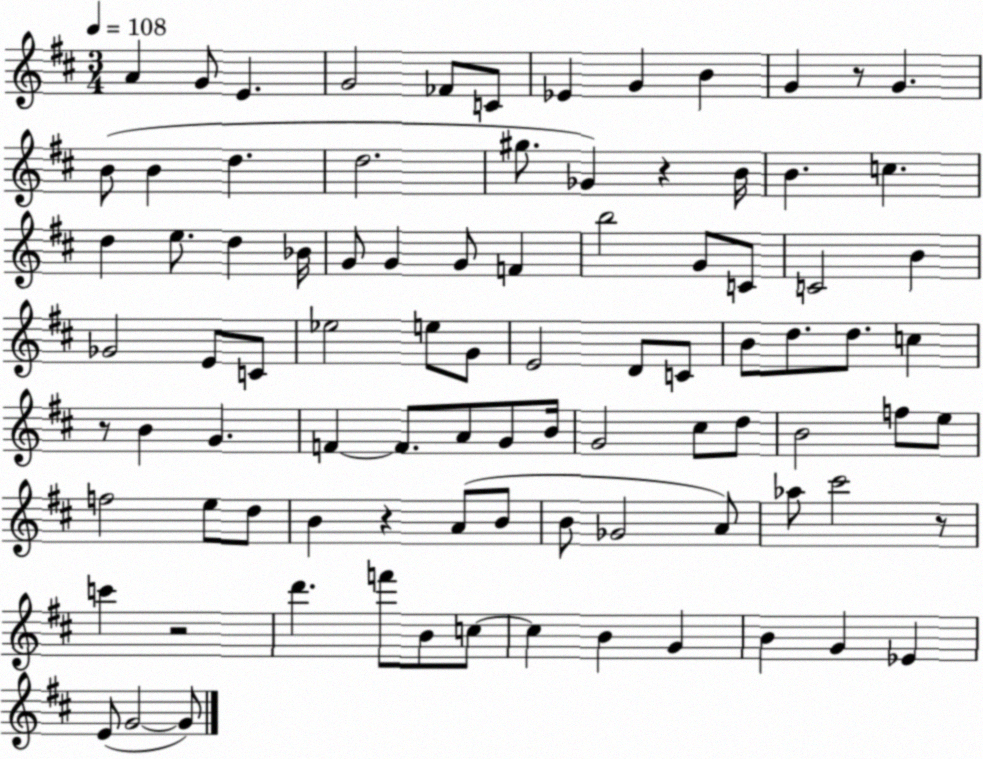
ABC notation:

X:1
T:
M:3/4
L:1/8
Q:1/4=108
K:D
A2 G E3 | G4 _F =C | _E2 G2 B2 | G2 z G3 |
(B B2 d3 | d6 | ^g3/2 _G2) z2 B/2 | B3 =c3 |
d2 e3/2 d2 _B/2 | G G2 G =F2 | b4 G =C | =C4 B2 |
_G4 E =C | _e4 =e G | E4 D =C | B d3/2 d3/2 =c2 |
z B2 G3 | =F2- =F3/2 A G B/2 | G4 c d | B4 =f e |
=f4 e d | B2 z2 (A B | B _G4 A) | _a c'4 z |
=c'2 z4 | d'3 =f' B =c- | =c2 B2 G2 | B2 G2 _E2 |
(E G4- G) |]